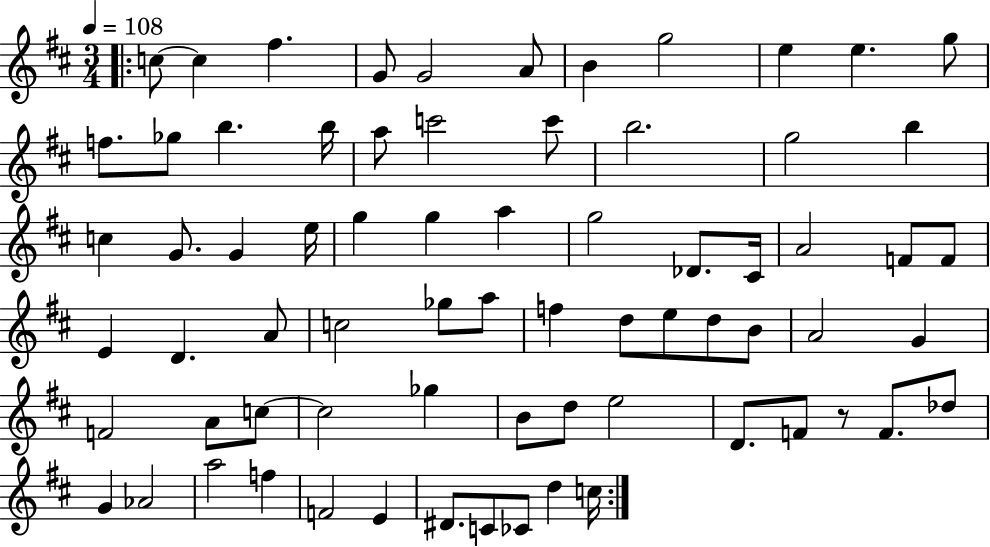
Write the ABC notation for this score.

X:1
T:
M:3/4
L:1/8
Q:1/4=108
K:D
|: =c- =c2 f3 | G G4 A | B2 g4 | e2 e3 g |
=f3/2 _g b3 b/2 | a =c'4 =c' | b6 | g4 b2 |
=c2 G3/2 G2 e/2 | g2 g2 a2 | g4 _D3/2 C/2 | A4 =F =F |
E2 D3 A | =c4 _g a | =f2 d e d B | A4 G2 |
=F4 A =c- | =c4 _g2 | B d e4 | D3/2 =F z =F3/2 _d |
G2 _A4 | a4 =f2 | =F4 E2 | ^D3/2 =C _C =d2 =c/2 :|